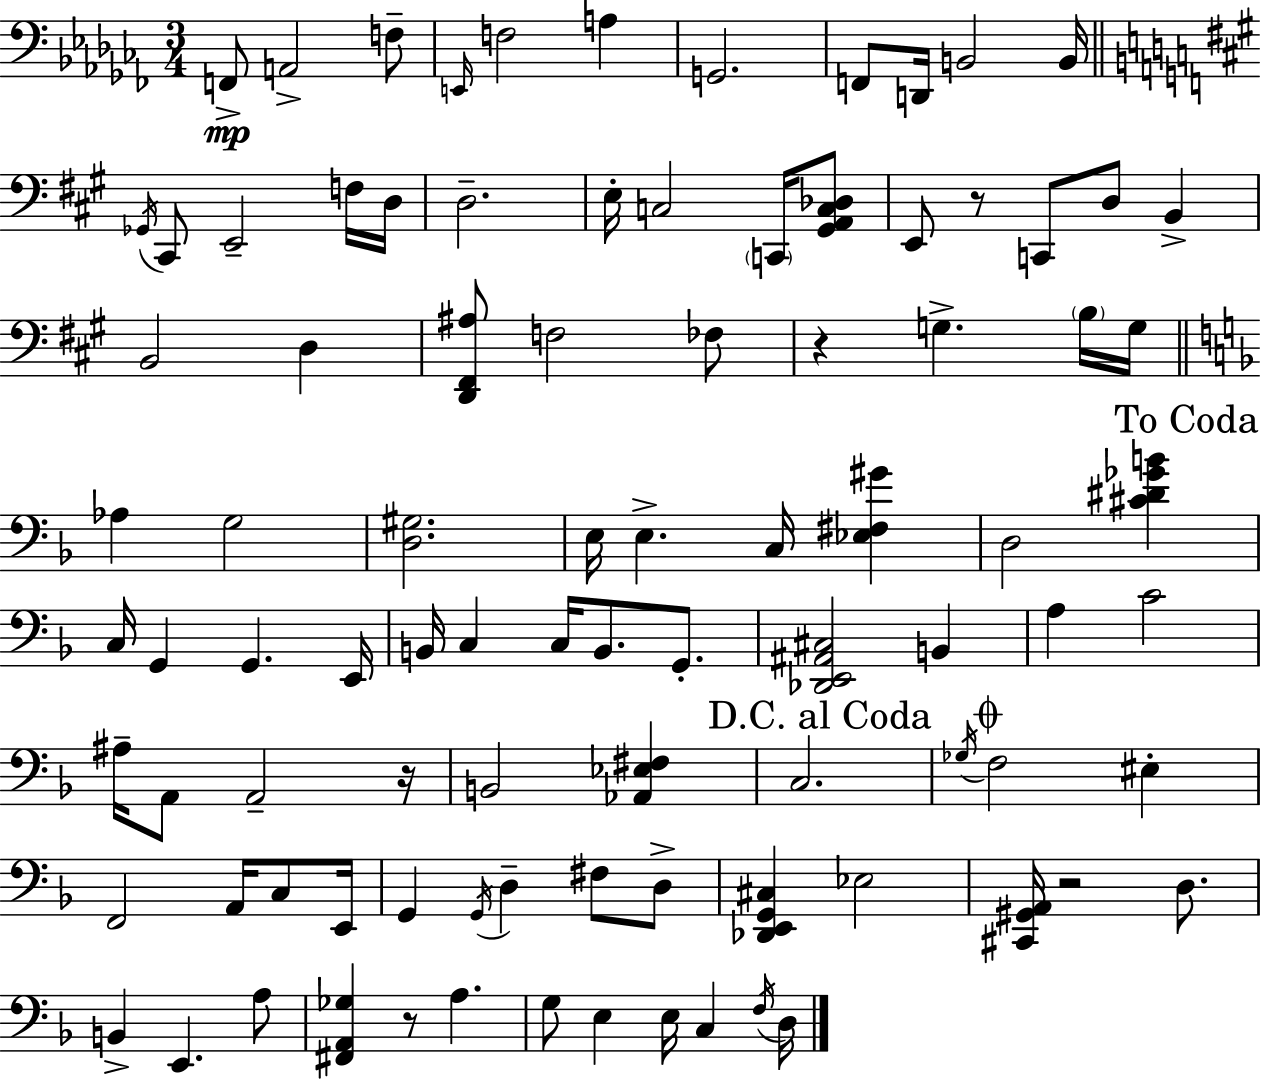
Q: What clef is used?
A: bass